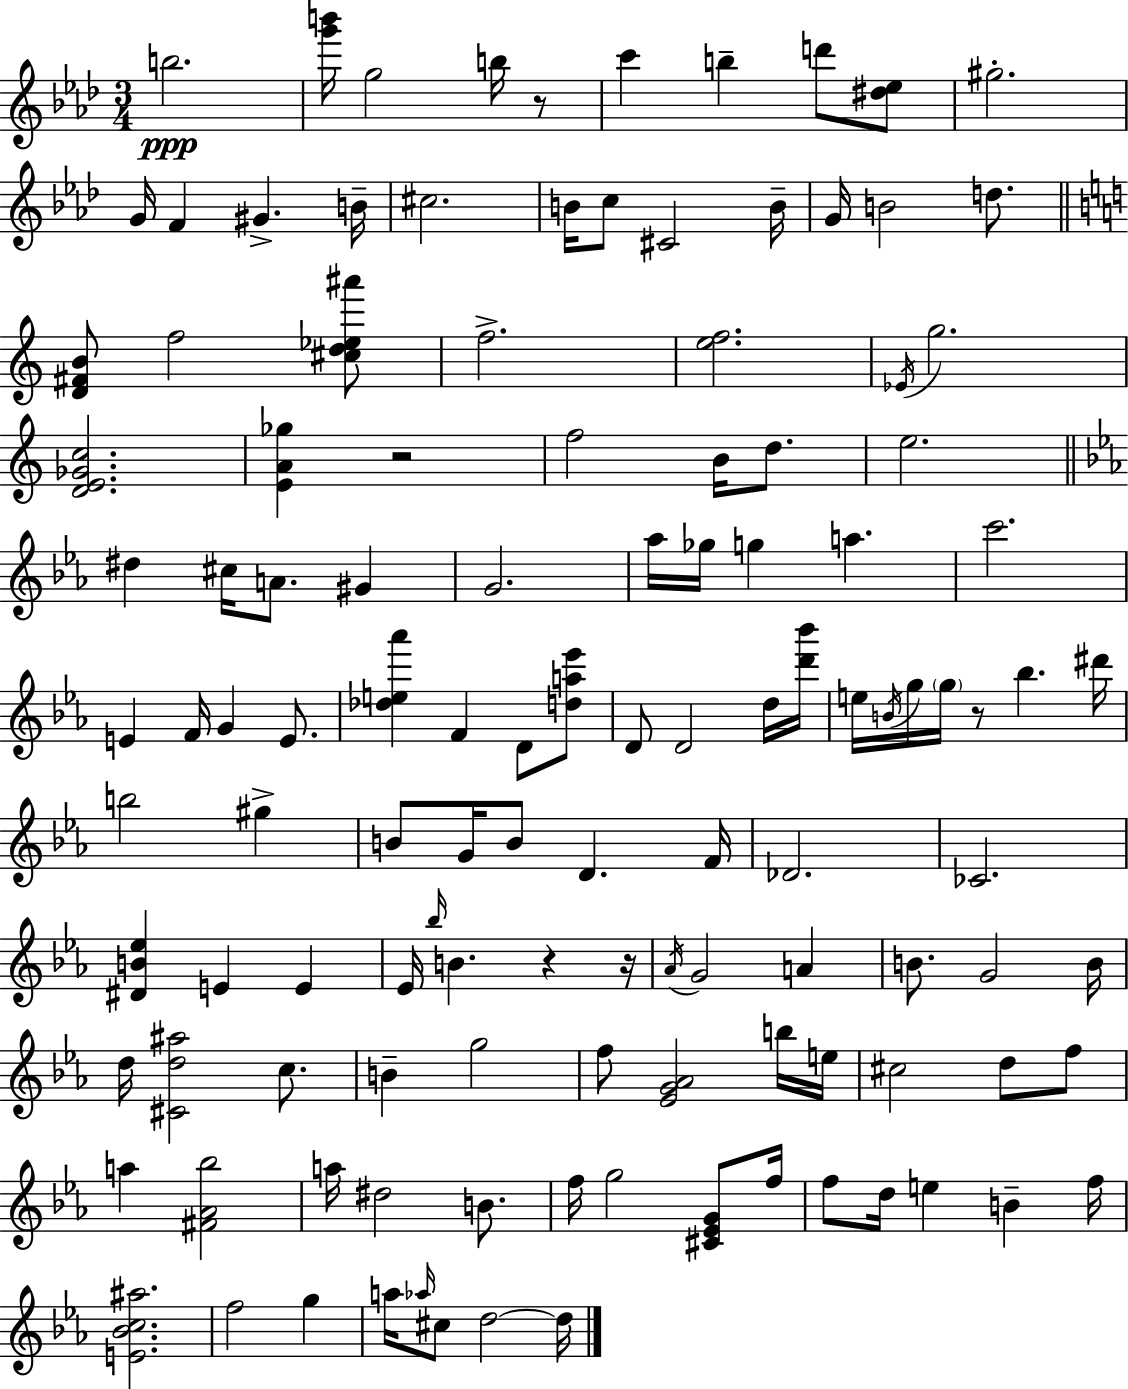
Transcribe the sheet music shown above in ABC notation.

X:1
T:
M:3/4
L:1/8
K:Fm
!ppp!=b6 | [g'=b']/2 g4 =b/2 z | c'2 !tenuto!=b2 =d' [^de] | .^g6 |
G/2 F2 !accent!^G3 !tenuto!=B/2 | ^c6 | =B/2 c ^C4 !tenuto!=B/2 | G/2 =B4 =d3/2 ||
K:C
[D^FB] =f4 [^cd_e^a'] | !accent!f6 | [ef]6 | {/_E/2} g6 |
[DE_Gc]6 | [EA_g]2 z4 | f4 B/2 d3/2 | e6 ||
K:Cm
^d2 ^c/2 =A3/2 ^G2 | G6 | a/2 _g/2 =g2 =a3 | c'6 |
=E2 F/2 G2 =E3/2 | [_d=ea']2 F2 =D [=d=a_e'] | D D4 d/2 [d'b']/2 | =e/2 {/=B/2} g/2 g/2 z _b3 ^d'/2 |
=b4 !accent!^g2 | =B G/2 =B D3 F/2 | _D6 | _C6 |
[^D=Be]2 =E2 =E2 | E/2 {b/2} =B3 z2 z/2 | {/A/2} G4 =A2 | =B3/2 G4 =B/2 |
d/2 [^Cd^a]4 =c3/2 | !tenuto!=B2 g4 | f [EGA]4 =b/2 =e/2 | ^c4 d f |
=a2 [^F_Ab]4 | =a/2 ^d4 =B3/2 | f/2 g4 [^CEG] f/2 | f d/2 =e2 !tenuto!=B2 f/2 |
[=EBc^a]6 | f4 g2 | =a/2 {_a/2} ^c d4- d/2 |]